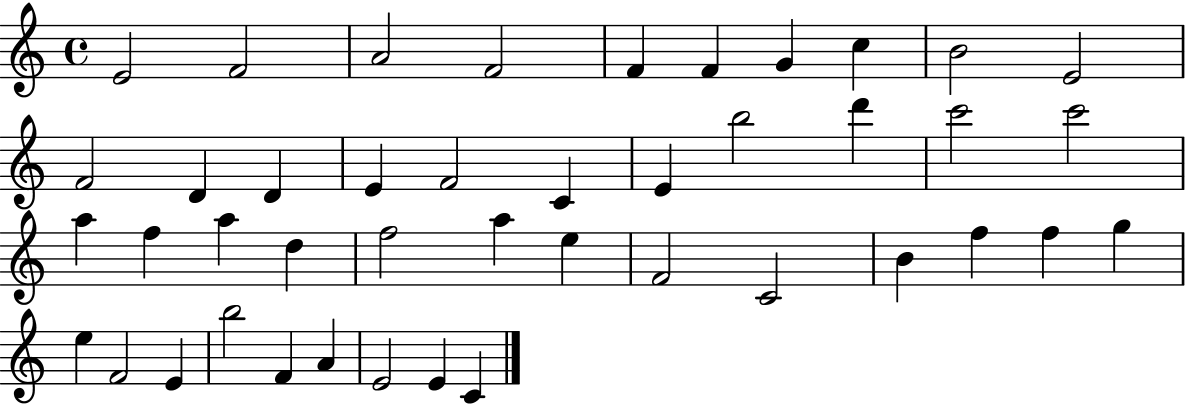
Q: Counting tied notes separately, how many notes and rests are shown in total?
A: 43